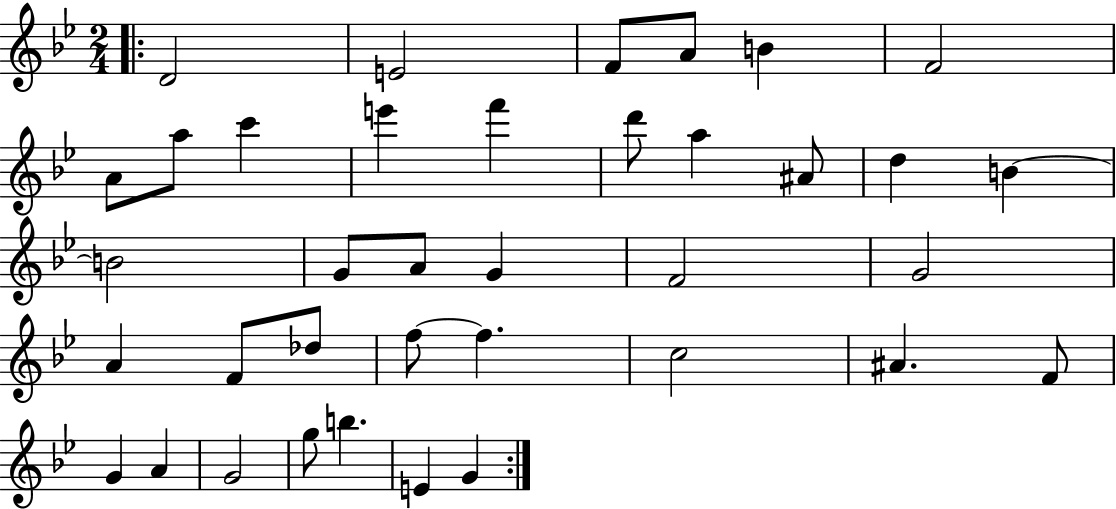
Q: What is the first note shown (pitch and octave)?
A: D4